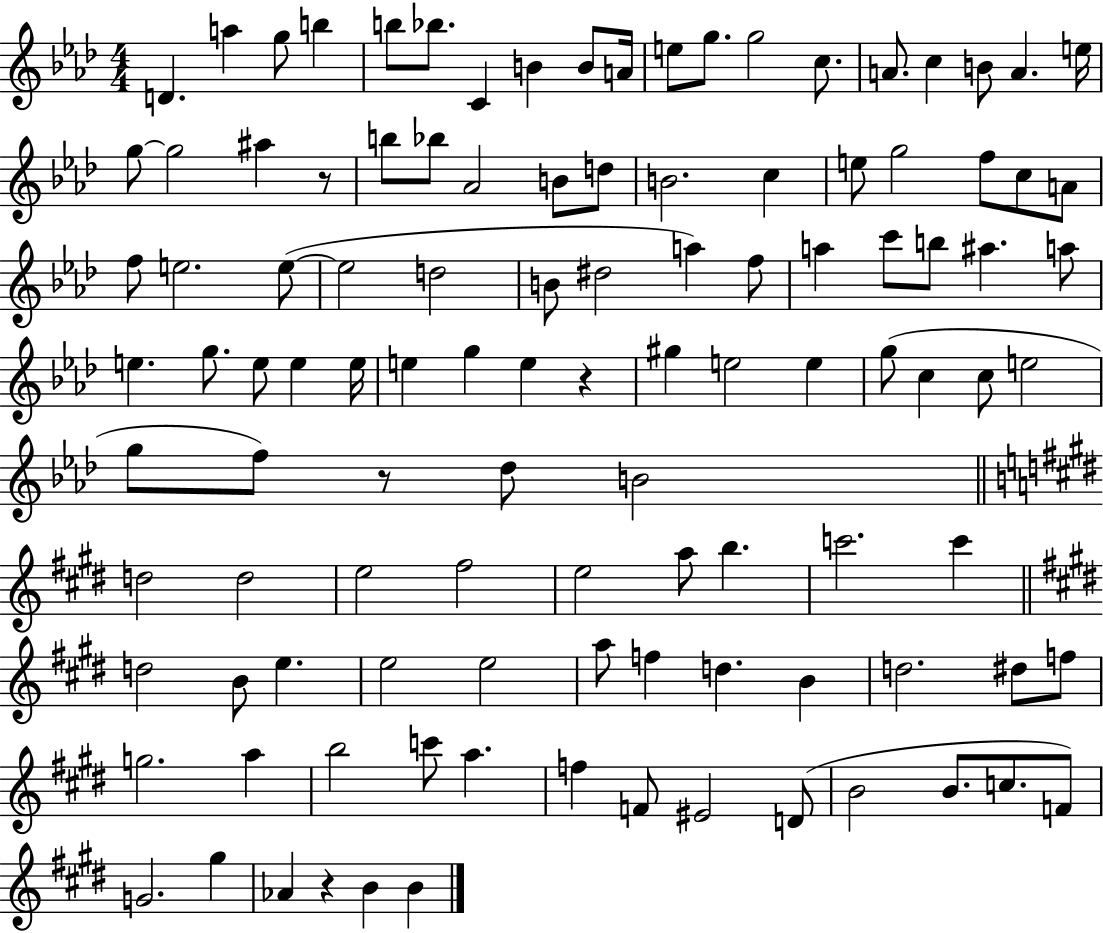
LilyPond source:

{
  \clef treble
  \numericTimeSignature
  \time 4/4
  \key aes \major
  d'4. a''4 g''8 b''4 | b''8 bes''8. c'4 b'4 b'8 a'16 | e''8 g''8. g''2 c''8. | a'8. c''4 b'8 a'4. e''16 | \break g''8~ g''2 ais''4 r8 | b''8 bes''8 aes'2 b'8 d''8 | b'2. c''4 | e''8 g''2 f''8 c''8 a'8 | \break f''8 e''2. e''8~( | e''2 d''2 | b'8 dis''2 a''4) f''8 | a''4 c'''8 b''8 ais''4. a''8 | \break e''4. g''8. e''8 e''4 e''16 | e''4 g''4 e''4 r4 | gis''4 e''2 e''4 | g''8( c''4 c''8 e''2 | \break g''8 f''8) r8 des''8 b'2 | \bar "||" \break \key e \major d''2 d''2 | e''2 fis''2 | e''2 a''8 b''4. | c'''2. c'''4 | \break \bar "||" \break \key e \major d''2 b'8 e''4. | e''2 e''2 | a''8 f''4 d''4. b'4 | d''2. dis''8 f''8 | \break g''2. a''4 | b''2 c'''8 a''4. | f''4 f'8 eis'2 d'8( | b'2 b'8. c''8. f'8) | \break g'2. gis''4 | aes'4 r4 b'4 b'4 | \bar "|."
}